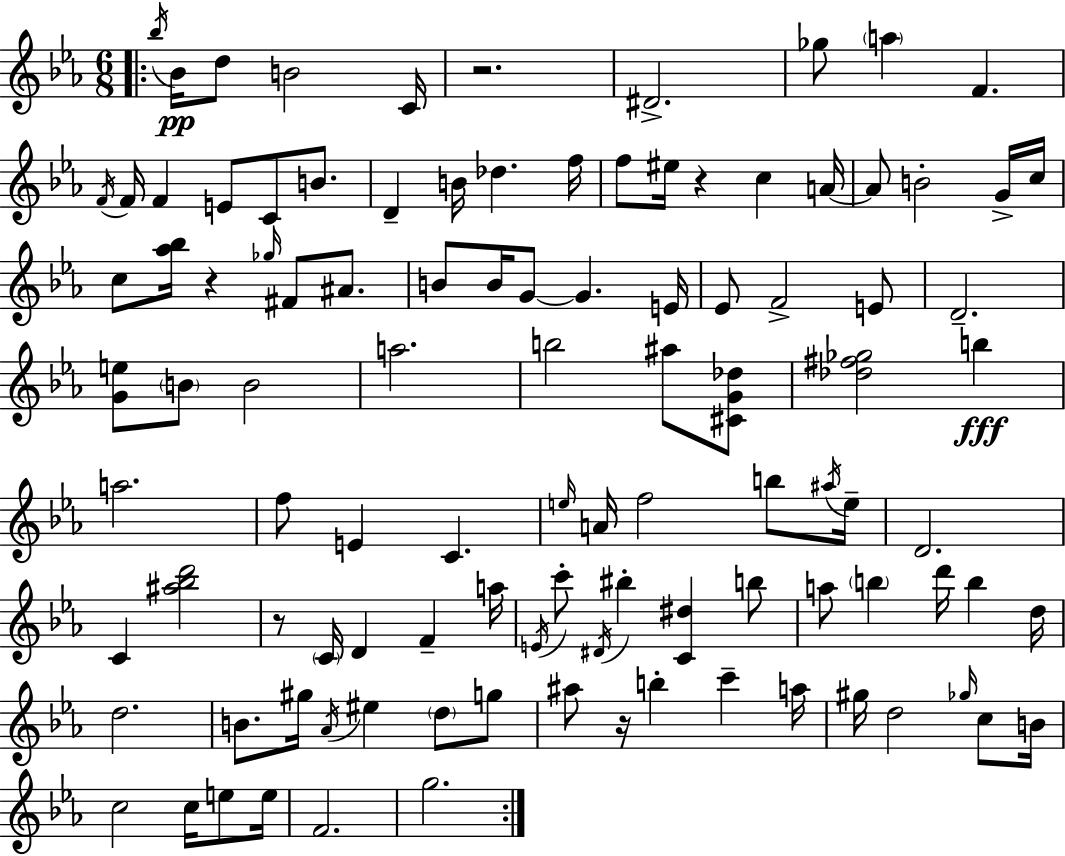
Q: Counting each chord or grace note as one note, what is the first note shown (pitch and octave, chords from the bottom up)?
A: Bb5